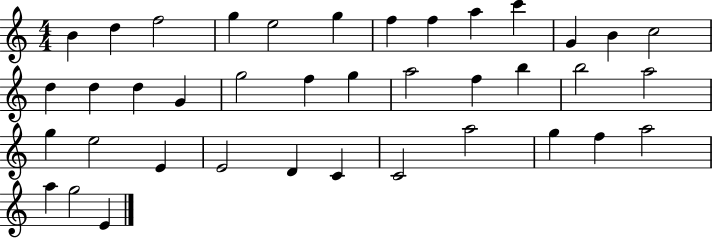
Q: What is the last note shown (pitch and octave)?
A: E4